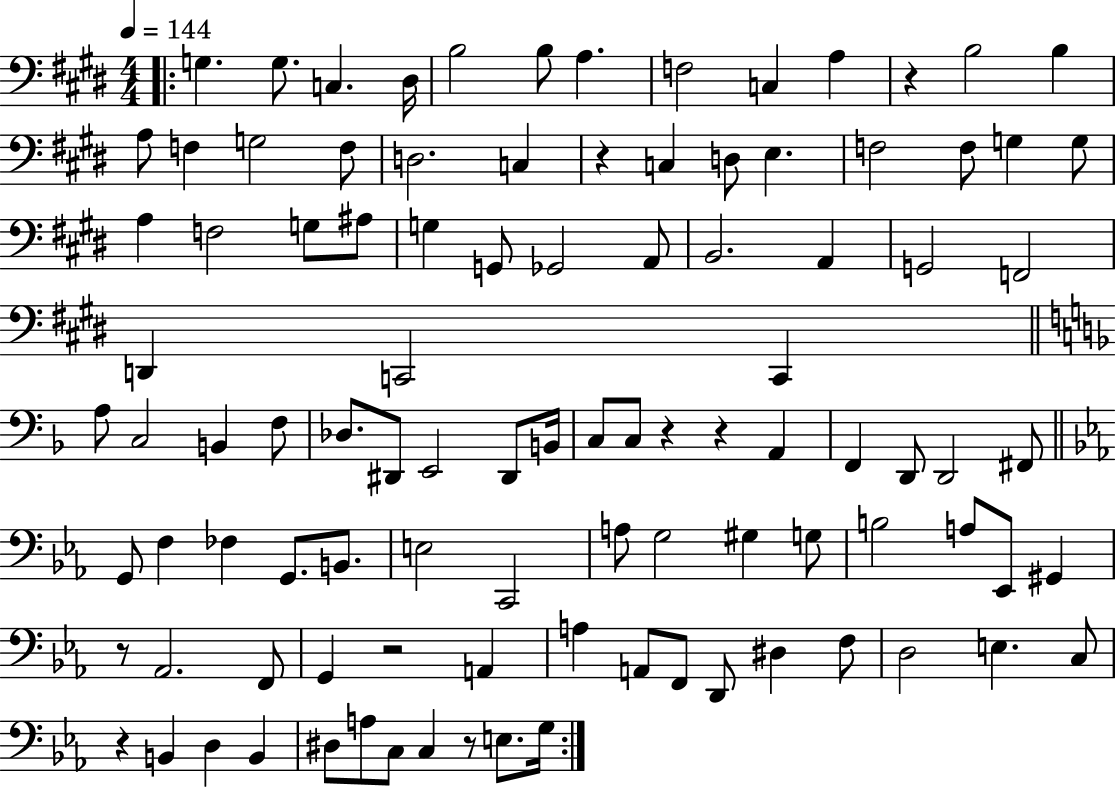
X:1
T:
M:4/4
L:1/8
Q:1/4=144
K:E clef=bass
|: =G,3 =G,3/2 =C,3 D,/2 | B,4 B, A,3 | =F,4 =C,2 A,2 | z2 B,4 B,2 |
A, =F,2 =G,4 =F, | =D,6 =C,2 | z2 =C,2 =D, E,3 | =F,4 =F, =G,2 =G, |
A,2 =F,4 =G, ^A, | =G,2 =G,, _G,,4 A,, | B,,6 A,,2 | =G,,4 =F,,4 |
=D,,2 =C,,4 =C,,2 ||
K:F clef=bass
A, C,4 =B,,2 F, | _D,3/2 ^D,, E,,4 ^D,, =B,,/2 | C, C, z2 z2 A,,2 | F,,2 D,, D,,4 ^F,, ||
K:Cm clef=bass
G,, F,2 _F,2 G,,3/2 =B,,3/2 | =E,4 C,,4 | =A, G,4 ^G,2 =G, | =B,4 =A, E,, ^G,,2 |
z A,,6 F,, | G,,2 z4 =A,,2 | =A,2 =A,, F,, D,, ^D,2 F, | D,4 =E,3 C, |
z2 =B,,2 D,2 =B,,2 | ^D, =A, C, C,2 z =E,3/2 G,/2 :|